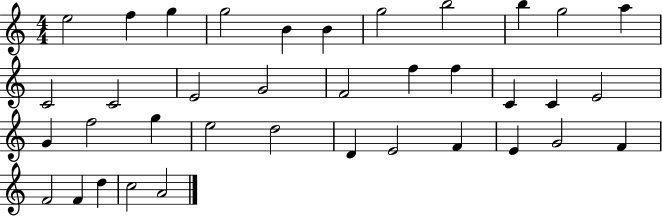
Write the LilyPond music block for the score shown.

{
  \clef treble
  \numericTimeSignature
  \time 4/4
  \key c \major
  e''2 f''4 g''4 | g''2 b'4 b'4 | g''2 b''2 | b''4 g''2 a''4 | \break c'2 c'2 | e'2 g'2 | f'2 f''4 f''4 | c'4 c'4 e'2 | \break g'4 f''2 g''4 | e''2 d''2 | d'4 e'2 f'4 | e'4 g'2 f'4 | \break f'2 f'4 d''4 | c''2 a'2 | \bar "|."
}